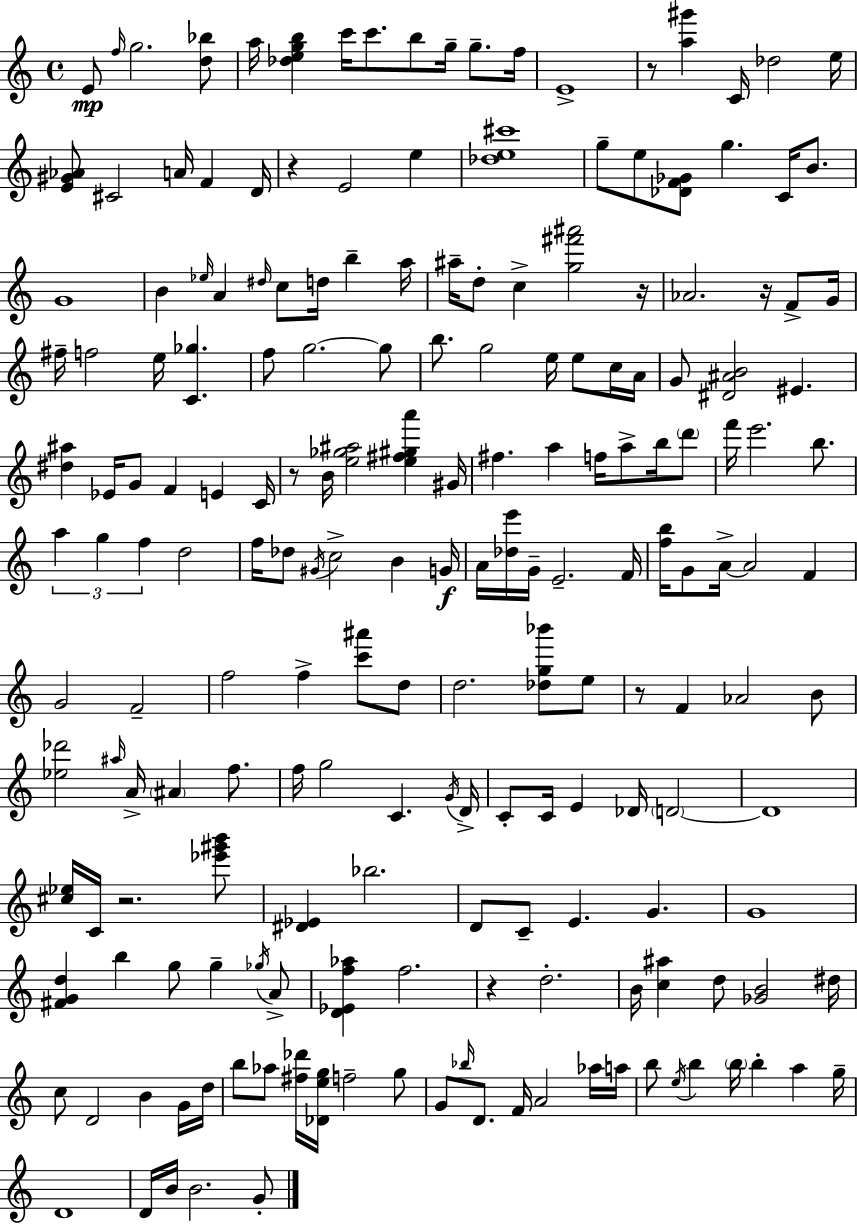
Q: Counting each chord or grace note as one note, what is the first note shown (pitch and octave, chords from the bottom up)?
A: E4